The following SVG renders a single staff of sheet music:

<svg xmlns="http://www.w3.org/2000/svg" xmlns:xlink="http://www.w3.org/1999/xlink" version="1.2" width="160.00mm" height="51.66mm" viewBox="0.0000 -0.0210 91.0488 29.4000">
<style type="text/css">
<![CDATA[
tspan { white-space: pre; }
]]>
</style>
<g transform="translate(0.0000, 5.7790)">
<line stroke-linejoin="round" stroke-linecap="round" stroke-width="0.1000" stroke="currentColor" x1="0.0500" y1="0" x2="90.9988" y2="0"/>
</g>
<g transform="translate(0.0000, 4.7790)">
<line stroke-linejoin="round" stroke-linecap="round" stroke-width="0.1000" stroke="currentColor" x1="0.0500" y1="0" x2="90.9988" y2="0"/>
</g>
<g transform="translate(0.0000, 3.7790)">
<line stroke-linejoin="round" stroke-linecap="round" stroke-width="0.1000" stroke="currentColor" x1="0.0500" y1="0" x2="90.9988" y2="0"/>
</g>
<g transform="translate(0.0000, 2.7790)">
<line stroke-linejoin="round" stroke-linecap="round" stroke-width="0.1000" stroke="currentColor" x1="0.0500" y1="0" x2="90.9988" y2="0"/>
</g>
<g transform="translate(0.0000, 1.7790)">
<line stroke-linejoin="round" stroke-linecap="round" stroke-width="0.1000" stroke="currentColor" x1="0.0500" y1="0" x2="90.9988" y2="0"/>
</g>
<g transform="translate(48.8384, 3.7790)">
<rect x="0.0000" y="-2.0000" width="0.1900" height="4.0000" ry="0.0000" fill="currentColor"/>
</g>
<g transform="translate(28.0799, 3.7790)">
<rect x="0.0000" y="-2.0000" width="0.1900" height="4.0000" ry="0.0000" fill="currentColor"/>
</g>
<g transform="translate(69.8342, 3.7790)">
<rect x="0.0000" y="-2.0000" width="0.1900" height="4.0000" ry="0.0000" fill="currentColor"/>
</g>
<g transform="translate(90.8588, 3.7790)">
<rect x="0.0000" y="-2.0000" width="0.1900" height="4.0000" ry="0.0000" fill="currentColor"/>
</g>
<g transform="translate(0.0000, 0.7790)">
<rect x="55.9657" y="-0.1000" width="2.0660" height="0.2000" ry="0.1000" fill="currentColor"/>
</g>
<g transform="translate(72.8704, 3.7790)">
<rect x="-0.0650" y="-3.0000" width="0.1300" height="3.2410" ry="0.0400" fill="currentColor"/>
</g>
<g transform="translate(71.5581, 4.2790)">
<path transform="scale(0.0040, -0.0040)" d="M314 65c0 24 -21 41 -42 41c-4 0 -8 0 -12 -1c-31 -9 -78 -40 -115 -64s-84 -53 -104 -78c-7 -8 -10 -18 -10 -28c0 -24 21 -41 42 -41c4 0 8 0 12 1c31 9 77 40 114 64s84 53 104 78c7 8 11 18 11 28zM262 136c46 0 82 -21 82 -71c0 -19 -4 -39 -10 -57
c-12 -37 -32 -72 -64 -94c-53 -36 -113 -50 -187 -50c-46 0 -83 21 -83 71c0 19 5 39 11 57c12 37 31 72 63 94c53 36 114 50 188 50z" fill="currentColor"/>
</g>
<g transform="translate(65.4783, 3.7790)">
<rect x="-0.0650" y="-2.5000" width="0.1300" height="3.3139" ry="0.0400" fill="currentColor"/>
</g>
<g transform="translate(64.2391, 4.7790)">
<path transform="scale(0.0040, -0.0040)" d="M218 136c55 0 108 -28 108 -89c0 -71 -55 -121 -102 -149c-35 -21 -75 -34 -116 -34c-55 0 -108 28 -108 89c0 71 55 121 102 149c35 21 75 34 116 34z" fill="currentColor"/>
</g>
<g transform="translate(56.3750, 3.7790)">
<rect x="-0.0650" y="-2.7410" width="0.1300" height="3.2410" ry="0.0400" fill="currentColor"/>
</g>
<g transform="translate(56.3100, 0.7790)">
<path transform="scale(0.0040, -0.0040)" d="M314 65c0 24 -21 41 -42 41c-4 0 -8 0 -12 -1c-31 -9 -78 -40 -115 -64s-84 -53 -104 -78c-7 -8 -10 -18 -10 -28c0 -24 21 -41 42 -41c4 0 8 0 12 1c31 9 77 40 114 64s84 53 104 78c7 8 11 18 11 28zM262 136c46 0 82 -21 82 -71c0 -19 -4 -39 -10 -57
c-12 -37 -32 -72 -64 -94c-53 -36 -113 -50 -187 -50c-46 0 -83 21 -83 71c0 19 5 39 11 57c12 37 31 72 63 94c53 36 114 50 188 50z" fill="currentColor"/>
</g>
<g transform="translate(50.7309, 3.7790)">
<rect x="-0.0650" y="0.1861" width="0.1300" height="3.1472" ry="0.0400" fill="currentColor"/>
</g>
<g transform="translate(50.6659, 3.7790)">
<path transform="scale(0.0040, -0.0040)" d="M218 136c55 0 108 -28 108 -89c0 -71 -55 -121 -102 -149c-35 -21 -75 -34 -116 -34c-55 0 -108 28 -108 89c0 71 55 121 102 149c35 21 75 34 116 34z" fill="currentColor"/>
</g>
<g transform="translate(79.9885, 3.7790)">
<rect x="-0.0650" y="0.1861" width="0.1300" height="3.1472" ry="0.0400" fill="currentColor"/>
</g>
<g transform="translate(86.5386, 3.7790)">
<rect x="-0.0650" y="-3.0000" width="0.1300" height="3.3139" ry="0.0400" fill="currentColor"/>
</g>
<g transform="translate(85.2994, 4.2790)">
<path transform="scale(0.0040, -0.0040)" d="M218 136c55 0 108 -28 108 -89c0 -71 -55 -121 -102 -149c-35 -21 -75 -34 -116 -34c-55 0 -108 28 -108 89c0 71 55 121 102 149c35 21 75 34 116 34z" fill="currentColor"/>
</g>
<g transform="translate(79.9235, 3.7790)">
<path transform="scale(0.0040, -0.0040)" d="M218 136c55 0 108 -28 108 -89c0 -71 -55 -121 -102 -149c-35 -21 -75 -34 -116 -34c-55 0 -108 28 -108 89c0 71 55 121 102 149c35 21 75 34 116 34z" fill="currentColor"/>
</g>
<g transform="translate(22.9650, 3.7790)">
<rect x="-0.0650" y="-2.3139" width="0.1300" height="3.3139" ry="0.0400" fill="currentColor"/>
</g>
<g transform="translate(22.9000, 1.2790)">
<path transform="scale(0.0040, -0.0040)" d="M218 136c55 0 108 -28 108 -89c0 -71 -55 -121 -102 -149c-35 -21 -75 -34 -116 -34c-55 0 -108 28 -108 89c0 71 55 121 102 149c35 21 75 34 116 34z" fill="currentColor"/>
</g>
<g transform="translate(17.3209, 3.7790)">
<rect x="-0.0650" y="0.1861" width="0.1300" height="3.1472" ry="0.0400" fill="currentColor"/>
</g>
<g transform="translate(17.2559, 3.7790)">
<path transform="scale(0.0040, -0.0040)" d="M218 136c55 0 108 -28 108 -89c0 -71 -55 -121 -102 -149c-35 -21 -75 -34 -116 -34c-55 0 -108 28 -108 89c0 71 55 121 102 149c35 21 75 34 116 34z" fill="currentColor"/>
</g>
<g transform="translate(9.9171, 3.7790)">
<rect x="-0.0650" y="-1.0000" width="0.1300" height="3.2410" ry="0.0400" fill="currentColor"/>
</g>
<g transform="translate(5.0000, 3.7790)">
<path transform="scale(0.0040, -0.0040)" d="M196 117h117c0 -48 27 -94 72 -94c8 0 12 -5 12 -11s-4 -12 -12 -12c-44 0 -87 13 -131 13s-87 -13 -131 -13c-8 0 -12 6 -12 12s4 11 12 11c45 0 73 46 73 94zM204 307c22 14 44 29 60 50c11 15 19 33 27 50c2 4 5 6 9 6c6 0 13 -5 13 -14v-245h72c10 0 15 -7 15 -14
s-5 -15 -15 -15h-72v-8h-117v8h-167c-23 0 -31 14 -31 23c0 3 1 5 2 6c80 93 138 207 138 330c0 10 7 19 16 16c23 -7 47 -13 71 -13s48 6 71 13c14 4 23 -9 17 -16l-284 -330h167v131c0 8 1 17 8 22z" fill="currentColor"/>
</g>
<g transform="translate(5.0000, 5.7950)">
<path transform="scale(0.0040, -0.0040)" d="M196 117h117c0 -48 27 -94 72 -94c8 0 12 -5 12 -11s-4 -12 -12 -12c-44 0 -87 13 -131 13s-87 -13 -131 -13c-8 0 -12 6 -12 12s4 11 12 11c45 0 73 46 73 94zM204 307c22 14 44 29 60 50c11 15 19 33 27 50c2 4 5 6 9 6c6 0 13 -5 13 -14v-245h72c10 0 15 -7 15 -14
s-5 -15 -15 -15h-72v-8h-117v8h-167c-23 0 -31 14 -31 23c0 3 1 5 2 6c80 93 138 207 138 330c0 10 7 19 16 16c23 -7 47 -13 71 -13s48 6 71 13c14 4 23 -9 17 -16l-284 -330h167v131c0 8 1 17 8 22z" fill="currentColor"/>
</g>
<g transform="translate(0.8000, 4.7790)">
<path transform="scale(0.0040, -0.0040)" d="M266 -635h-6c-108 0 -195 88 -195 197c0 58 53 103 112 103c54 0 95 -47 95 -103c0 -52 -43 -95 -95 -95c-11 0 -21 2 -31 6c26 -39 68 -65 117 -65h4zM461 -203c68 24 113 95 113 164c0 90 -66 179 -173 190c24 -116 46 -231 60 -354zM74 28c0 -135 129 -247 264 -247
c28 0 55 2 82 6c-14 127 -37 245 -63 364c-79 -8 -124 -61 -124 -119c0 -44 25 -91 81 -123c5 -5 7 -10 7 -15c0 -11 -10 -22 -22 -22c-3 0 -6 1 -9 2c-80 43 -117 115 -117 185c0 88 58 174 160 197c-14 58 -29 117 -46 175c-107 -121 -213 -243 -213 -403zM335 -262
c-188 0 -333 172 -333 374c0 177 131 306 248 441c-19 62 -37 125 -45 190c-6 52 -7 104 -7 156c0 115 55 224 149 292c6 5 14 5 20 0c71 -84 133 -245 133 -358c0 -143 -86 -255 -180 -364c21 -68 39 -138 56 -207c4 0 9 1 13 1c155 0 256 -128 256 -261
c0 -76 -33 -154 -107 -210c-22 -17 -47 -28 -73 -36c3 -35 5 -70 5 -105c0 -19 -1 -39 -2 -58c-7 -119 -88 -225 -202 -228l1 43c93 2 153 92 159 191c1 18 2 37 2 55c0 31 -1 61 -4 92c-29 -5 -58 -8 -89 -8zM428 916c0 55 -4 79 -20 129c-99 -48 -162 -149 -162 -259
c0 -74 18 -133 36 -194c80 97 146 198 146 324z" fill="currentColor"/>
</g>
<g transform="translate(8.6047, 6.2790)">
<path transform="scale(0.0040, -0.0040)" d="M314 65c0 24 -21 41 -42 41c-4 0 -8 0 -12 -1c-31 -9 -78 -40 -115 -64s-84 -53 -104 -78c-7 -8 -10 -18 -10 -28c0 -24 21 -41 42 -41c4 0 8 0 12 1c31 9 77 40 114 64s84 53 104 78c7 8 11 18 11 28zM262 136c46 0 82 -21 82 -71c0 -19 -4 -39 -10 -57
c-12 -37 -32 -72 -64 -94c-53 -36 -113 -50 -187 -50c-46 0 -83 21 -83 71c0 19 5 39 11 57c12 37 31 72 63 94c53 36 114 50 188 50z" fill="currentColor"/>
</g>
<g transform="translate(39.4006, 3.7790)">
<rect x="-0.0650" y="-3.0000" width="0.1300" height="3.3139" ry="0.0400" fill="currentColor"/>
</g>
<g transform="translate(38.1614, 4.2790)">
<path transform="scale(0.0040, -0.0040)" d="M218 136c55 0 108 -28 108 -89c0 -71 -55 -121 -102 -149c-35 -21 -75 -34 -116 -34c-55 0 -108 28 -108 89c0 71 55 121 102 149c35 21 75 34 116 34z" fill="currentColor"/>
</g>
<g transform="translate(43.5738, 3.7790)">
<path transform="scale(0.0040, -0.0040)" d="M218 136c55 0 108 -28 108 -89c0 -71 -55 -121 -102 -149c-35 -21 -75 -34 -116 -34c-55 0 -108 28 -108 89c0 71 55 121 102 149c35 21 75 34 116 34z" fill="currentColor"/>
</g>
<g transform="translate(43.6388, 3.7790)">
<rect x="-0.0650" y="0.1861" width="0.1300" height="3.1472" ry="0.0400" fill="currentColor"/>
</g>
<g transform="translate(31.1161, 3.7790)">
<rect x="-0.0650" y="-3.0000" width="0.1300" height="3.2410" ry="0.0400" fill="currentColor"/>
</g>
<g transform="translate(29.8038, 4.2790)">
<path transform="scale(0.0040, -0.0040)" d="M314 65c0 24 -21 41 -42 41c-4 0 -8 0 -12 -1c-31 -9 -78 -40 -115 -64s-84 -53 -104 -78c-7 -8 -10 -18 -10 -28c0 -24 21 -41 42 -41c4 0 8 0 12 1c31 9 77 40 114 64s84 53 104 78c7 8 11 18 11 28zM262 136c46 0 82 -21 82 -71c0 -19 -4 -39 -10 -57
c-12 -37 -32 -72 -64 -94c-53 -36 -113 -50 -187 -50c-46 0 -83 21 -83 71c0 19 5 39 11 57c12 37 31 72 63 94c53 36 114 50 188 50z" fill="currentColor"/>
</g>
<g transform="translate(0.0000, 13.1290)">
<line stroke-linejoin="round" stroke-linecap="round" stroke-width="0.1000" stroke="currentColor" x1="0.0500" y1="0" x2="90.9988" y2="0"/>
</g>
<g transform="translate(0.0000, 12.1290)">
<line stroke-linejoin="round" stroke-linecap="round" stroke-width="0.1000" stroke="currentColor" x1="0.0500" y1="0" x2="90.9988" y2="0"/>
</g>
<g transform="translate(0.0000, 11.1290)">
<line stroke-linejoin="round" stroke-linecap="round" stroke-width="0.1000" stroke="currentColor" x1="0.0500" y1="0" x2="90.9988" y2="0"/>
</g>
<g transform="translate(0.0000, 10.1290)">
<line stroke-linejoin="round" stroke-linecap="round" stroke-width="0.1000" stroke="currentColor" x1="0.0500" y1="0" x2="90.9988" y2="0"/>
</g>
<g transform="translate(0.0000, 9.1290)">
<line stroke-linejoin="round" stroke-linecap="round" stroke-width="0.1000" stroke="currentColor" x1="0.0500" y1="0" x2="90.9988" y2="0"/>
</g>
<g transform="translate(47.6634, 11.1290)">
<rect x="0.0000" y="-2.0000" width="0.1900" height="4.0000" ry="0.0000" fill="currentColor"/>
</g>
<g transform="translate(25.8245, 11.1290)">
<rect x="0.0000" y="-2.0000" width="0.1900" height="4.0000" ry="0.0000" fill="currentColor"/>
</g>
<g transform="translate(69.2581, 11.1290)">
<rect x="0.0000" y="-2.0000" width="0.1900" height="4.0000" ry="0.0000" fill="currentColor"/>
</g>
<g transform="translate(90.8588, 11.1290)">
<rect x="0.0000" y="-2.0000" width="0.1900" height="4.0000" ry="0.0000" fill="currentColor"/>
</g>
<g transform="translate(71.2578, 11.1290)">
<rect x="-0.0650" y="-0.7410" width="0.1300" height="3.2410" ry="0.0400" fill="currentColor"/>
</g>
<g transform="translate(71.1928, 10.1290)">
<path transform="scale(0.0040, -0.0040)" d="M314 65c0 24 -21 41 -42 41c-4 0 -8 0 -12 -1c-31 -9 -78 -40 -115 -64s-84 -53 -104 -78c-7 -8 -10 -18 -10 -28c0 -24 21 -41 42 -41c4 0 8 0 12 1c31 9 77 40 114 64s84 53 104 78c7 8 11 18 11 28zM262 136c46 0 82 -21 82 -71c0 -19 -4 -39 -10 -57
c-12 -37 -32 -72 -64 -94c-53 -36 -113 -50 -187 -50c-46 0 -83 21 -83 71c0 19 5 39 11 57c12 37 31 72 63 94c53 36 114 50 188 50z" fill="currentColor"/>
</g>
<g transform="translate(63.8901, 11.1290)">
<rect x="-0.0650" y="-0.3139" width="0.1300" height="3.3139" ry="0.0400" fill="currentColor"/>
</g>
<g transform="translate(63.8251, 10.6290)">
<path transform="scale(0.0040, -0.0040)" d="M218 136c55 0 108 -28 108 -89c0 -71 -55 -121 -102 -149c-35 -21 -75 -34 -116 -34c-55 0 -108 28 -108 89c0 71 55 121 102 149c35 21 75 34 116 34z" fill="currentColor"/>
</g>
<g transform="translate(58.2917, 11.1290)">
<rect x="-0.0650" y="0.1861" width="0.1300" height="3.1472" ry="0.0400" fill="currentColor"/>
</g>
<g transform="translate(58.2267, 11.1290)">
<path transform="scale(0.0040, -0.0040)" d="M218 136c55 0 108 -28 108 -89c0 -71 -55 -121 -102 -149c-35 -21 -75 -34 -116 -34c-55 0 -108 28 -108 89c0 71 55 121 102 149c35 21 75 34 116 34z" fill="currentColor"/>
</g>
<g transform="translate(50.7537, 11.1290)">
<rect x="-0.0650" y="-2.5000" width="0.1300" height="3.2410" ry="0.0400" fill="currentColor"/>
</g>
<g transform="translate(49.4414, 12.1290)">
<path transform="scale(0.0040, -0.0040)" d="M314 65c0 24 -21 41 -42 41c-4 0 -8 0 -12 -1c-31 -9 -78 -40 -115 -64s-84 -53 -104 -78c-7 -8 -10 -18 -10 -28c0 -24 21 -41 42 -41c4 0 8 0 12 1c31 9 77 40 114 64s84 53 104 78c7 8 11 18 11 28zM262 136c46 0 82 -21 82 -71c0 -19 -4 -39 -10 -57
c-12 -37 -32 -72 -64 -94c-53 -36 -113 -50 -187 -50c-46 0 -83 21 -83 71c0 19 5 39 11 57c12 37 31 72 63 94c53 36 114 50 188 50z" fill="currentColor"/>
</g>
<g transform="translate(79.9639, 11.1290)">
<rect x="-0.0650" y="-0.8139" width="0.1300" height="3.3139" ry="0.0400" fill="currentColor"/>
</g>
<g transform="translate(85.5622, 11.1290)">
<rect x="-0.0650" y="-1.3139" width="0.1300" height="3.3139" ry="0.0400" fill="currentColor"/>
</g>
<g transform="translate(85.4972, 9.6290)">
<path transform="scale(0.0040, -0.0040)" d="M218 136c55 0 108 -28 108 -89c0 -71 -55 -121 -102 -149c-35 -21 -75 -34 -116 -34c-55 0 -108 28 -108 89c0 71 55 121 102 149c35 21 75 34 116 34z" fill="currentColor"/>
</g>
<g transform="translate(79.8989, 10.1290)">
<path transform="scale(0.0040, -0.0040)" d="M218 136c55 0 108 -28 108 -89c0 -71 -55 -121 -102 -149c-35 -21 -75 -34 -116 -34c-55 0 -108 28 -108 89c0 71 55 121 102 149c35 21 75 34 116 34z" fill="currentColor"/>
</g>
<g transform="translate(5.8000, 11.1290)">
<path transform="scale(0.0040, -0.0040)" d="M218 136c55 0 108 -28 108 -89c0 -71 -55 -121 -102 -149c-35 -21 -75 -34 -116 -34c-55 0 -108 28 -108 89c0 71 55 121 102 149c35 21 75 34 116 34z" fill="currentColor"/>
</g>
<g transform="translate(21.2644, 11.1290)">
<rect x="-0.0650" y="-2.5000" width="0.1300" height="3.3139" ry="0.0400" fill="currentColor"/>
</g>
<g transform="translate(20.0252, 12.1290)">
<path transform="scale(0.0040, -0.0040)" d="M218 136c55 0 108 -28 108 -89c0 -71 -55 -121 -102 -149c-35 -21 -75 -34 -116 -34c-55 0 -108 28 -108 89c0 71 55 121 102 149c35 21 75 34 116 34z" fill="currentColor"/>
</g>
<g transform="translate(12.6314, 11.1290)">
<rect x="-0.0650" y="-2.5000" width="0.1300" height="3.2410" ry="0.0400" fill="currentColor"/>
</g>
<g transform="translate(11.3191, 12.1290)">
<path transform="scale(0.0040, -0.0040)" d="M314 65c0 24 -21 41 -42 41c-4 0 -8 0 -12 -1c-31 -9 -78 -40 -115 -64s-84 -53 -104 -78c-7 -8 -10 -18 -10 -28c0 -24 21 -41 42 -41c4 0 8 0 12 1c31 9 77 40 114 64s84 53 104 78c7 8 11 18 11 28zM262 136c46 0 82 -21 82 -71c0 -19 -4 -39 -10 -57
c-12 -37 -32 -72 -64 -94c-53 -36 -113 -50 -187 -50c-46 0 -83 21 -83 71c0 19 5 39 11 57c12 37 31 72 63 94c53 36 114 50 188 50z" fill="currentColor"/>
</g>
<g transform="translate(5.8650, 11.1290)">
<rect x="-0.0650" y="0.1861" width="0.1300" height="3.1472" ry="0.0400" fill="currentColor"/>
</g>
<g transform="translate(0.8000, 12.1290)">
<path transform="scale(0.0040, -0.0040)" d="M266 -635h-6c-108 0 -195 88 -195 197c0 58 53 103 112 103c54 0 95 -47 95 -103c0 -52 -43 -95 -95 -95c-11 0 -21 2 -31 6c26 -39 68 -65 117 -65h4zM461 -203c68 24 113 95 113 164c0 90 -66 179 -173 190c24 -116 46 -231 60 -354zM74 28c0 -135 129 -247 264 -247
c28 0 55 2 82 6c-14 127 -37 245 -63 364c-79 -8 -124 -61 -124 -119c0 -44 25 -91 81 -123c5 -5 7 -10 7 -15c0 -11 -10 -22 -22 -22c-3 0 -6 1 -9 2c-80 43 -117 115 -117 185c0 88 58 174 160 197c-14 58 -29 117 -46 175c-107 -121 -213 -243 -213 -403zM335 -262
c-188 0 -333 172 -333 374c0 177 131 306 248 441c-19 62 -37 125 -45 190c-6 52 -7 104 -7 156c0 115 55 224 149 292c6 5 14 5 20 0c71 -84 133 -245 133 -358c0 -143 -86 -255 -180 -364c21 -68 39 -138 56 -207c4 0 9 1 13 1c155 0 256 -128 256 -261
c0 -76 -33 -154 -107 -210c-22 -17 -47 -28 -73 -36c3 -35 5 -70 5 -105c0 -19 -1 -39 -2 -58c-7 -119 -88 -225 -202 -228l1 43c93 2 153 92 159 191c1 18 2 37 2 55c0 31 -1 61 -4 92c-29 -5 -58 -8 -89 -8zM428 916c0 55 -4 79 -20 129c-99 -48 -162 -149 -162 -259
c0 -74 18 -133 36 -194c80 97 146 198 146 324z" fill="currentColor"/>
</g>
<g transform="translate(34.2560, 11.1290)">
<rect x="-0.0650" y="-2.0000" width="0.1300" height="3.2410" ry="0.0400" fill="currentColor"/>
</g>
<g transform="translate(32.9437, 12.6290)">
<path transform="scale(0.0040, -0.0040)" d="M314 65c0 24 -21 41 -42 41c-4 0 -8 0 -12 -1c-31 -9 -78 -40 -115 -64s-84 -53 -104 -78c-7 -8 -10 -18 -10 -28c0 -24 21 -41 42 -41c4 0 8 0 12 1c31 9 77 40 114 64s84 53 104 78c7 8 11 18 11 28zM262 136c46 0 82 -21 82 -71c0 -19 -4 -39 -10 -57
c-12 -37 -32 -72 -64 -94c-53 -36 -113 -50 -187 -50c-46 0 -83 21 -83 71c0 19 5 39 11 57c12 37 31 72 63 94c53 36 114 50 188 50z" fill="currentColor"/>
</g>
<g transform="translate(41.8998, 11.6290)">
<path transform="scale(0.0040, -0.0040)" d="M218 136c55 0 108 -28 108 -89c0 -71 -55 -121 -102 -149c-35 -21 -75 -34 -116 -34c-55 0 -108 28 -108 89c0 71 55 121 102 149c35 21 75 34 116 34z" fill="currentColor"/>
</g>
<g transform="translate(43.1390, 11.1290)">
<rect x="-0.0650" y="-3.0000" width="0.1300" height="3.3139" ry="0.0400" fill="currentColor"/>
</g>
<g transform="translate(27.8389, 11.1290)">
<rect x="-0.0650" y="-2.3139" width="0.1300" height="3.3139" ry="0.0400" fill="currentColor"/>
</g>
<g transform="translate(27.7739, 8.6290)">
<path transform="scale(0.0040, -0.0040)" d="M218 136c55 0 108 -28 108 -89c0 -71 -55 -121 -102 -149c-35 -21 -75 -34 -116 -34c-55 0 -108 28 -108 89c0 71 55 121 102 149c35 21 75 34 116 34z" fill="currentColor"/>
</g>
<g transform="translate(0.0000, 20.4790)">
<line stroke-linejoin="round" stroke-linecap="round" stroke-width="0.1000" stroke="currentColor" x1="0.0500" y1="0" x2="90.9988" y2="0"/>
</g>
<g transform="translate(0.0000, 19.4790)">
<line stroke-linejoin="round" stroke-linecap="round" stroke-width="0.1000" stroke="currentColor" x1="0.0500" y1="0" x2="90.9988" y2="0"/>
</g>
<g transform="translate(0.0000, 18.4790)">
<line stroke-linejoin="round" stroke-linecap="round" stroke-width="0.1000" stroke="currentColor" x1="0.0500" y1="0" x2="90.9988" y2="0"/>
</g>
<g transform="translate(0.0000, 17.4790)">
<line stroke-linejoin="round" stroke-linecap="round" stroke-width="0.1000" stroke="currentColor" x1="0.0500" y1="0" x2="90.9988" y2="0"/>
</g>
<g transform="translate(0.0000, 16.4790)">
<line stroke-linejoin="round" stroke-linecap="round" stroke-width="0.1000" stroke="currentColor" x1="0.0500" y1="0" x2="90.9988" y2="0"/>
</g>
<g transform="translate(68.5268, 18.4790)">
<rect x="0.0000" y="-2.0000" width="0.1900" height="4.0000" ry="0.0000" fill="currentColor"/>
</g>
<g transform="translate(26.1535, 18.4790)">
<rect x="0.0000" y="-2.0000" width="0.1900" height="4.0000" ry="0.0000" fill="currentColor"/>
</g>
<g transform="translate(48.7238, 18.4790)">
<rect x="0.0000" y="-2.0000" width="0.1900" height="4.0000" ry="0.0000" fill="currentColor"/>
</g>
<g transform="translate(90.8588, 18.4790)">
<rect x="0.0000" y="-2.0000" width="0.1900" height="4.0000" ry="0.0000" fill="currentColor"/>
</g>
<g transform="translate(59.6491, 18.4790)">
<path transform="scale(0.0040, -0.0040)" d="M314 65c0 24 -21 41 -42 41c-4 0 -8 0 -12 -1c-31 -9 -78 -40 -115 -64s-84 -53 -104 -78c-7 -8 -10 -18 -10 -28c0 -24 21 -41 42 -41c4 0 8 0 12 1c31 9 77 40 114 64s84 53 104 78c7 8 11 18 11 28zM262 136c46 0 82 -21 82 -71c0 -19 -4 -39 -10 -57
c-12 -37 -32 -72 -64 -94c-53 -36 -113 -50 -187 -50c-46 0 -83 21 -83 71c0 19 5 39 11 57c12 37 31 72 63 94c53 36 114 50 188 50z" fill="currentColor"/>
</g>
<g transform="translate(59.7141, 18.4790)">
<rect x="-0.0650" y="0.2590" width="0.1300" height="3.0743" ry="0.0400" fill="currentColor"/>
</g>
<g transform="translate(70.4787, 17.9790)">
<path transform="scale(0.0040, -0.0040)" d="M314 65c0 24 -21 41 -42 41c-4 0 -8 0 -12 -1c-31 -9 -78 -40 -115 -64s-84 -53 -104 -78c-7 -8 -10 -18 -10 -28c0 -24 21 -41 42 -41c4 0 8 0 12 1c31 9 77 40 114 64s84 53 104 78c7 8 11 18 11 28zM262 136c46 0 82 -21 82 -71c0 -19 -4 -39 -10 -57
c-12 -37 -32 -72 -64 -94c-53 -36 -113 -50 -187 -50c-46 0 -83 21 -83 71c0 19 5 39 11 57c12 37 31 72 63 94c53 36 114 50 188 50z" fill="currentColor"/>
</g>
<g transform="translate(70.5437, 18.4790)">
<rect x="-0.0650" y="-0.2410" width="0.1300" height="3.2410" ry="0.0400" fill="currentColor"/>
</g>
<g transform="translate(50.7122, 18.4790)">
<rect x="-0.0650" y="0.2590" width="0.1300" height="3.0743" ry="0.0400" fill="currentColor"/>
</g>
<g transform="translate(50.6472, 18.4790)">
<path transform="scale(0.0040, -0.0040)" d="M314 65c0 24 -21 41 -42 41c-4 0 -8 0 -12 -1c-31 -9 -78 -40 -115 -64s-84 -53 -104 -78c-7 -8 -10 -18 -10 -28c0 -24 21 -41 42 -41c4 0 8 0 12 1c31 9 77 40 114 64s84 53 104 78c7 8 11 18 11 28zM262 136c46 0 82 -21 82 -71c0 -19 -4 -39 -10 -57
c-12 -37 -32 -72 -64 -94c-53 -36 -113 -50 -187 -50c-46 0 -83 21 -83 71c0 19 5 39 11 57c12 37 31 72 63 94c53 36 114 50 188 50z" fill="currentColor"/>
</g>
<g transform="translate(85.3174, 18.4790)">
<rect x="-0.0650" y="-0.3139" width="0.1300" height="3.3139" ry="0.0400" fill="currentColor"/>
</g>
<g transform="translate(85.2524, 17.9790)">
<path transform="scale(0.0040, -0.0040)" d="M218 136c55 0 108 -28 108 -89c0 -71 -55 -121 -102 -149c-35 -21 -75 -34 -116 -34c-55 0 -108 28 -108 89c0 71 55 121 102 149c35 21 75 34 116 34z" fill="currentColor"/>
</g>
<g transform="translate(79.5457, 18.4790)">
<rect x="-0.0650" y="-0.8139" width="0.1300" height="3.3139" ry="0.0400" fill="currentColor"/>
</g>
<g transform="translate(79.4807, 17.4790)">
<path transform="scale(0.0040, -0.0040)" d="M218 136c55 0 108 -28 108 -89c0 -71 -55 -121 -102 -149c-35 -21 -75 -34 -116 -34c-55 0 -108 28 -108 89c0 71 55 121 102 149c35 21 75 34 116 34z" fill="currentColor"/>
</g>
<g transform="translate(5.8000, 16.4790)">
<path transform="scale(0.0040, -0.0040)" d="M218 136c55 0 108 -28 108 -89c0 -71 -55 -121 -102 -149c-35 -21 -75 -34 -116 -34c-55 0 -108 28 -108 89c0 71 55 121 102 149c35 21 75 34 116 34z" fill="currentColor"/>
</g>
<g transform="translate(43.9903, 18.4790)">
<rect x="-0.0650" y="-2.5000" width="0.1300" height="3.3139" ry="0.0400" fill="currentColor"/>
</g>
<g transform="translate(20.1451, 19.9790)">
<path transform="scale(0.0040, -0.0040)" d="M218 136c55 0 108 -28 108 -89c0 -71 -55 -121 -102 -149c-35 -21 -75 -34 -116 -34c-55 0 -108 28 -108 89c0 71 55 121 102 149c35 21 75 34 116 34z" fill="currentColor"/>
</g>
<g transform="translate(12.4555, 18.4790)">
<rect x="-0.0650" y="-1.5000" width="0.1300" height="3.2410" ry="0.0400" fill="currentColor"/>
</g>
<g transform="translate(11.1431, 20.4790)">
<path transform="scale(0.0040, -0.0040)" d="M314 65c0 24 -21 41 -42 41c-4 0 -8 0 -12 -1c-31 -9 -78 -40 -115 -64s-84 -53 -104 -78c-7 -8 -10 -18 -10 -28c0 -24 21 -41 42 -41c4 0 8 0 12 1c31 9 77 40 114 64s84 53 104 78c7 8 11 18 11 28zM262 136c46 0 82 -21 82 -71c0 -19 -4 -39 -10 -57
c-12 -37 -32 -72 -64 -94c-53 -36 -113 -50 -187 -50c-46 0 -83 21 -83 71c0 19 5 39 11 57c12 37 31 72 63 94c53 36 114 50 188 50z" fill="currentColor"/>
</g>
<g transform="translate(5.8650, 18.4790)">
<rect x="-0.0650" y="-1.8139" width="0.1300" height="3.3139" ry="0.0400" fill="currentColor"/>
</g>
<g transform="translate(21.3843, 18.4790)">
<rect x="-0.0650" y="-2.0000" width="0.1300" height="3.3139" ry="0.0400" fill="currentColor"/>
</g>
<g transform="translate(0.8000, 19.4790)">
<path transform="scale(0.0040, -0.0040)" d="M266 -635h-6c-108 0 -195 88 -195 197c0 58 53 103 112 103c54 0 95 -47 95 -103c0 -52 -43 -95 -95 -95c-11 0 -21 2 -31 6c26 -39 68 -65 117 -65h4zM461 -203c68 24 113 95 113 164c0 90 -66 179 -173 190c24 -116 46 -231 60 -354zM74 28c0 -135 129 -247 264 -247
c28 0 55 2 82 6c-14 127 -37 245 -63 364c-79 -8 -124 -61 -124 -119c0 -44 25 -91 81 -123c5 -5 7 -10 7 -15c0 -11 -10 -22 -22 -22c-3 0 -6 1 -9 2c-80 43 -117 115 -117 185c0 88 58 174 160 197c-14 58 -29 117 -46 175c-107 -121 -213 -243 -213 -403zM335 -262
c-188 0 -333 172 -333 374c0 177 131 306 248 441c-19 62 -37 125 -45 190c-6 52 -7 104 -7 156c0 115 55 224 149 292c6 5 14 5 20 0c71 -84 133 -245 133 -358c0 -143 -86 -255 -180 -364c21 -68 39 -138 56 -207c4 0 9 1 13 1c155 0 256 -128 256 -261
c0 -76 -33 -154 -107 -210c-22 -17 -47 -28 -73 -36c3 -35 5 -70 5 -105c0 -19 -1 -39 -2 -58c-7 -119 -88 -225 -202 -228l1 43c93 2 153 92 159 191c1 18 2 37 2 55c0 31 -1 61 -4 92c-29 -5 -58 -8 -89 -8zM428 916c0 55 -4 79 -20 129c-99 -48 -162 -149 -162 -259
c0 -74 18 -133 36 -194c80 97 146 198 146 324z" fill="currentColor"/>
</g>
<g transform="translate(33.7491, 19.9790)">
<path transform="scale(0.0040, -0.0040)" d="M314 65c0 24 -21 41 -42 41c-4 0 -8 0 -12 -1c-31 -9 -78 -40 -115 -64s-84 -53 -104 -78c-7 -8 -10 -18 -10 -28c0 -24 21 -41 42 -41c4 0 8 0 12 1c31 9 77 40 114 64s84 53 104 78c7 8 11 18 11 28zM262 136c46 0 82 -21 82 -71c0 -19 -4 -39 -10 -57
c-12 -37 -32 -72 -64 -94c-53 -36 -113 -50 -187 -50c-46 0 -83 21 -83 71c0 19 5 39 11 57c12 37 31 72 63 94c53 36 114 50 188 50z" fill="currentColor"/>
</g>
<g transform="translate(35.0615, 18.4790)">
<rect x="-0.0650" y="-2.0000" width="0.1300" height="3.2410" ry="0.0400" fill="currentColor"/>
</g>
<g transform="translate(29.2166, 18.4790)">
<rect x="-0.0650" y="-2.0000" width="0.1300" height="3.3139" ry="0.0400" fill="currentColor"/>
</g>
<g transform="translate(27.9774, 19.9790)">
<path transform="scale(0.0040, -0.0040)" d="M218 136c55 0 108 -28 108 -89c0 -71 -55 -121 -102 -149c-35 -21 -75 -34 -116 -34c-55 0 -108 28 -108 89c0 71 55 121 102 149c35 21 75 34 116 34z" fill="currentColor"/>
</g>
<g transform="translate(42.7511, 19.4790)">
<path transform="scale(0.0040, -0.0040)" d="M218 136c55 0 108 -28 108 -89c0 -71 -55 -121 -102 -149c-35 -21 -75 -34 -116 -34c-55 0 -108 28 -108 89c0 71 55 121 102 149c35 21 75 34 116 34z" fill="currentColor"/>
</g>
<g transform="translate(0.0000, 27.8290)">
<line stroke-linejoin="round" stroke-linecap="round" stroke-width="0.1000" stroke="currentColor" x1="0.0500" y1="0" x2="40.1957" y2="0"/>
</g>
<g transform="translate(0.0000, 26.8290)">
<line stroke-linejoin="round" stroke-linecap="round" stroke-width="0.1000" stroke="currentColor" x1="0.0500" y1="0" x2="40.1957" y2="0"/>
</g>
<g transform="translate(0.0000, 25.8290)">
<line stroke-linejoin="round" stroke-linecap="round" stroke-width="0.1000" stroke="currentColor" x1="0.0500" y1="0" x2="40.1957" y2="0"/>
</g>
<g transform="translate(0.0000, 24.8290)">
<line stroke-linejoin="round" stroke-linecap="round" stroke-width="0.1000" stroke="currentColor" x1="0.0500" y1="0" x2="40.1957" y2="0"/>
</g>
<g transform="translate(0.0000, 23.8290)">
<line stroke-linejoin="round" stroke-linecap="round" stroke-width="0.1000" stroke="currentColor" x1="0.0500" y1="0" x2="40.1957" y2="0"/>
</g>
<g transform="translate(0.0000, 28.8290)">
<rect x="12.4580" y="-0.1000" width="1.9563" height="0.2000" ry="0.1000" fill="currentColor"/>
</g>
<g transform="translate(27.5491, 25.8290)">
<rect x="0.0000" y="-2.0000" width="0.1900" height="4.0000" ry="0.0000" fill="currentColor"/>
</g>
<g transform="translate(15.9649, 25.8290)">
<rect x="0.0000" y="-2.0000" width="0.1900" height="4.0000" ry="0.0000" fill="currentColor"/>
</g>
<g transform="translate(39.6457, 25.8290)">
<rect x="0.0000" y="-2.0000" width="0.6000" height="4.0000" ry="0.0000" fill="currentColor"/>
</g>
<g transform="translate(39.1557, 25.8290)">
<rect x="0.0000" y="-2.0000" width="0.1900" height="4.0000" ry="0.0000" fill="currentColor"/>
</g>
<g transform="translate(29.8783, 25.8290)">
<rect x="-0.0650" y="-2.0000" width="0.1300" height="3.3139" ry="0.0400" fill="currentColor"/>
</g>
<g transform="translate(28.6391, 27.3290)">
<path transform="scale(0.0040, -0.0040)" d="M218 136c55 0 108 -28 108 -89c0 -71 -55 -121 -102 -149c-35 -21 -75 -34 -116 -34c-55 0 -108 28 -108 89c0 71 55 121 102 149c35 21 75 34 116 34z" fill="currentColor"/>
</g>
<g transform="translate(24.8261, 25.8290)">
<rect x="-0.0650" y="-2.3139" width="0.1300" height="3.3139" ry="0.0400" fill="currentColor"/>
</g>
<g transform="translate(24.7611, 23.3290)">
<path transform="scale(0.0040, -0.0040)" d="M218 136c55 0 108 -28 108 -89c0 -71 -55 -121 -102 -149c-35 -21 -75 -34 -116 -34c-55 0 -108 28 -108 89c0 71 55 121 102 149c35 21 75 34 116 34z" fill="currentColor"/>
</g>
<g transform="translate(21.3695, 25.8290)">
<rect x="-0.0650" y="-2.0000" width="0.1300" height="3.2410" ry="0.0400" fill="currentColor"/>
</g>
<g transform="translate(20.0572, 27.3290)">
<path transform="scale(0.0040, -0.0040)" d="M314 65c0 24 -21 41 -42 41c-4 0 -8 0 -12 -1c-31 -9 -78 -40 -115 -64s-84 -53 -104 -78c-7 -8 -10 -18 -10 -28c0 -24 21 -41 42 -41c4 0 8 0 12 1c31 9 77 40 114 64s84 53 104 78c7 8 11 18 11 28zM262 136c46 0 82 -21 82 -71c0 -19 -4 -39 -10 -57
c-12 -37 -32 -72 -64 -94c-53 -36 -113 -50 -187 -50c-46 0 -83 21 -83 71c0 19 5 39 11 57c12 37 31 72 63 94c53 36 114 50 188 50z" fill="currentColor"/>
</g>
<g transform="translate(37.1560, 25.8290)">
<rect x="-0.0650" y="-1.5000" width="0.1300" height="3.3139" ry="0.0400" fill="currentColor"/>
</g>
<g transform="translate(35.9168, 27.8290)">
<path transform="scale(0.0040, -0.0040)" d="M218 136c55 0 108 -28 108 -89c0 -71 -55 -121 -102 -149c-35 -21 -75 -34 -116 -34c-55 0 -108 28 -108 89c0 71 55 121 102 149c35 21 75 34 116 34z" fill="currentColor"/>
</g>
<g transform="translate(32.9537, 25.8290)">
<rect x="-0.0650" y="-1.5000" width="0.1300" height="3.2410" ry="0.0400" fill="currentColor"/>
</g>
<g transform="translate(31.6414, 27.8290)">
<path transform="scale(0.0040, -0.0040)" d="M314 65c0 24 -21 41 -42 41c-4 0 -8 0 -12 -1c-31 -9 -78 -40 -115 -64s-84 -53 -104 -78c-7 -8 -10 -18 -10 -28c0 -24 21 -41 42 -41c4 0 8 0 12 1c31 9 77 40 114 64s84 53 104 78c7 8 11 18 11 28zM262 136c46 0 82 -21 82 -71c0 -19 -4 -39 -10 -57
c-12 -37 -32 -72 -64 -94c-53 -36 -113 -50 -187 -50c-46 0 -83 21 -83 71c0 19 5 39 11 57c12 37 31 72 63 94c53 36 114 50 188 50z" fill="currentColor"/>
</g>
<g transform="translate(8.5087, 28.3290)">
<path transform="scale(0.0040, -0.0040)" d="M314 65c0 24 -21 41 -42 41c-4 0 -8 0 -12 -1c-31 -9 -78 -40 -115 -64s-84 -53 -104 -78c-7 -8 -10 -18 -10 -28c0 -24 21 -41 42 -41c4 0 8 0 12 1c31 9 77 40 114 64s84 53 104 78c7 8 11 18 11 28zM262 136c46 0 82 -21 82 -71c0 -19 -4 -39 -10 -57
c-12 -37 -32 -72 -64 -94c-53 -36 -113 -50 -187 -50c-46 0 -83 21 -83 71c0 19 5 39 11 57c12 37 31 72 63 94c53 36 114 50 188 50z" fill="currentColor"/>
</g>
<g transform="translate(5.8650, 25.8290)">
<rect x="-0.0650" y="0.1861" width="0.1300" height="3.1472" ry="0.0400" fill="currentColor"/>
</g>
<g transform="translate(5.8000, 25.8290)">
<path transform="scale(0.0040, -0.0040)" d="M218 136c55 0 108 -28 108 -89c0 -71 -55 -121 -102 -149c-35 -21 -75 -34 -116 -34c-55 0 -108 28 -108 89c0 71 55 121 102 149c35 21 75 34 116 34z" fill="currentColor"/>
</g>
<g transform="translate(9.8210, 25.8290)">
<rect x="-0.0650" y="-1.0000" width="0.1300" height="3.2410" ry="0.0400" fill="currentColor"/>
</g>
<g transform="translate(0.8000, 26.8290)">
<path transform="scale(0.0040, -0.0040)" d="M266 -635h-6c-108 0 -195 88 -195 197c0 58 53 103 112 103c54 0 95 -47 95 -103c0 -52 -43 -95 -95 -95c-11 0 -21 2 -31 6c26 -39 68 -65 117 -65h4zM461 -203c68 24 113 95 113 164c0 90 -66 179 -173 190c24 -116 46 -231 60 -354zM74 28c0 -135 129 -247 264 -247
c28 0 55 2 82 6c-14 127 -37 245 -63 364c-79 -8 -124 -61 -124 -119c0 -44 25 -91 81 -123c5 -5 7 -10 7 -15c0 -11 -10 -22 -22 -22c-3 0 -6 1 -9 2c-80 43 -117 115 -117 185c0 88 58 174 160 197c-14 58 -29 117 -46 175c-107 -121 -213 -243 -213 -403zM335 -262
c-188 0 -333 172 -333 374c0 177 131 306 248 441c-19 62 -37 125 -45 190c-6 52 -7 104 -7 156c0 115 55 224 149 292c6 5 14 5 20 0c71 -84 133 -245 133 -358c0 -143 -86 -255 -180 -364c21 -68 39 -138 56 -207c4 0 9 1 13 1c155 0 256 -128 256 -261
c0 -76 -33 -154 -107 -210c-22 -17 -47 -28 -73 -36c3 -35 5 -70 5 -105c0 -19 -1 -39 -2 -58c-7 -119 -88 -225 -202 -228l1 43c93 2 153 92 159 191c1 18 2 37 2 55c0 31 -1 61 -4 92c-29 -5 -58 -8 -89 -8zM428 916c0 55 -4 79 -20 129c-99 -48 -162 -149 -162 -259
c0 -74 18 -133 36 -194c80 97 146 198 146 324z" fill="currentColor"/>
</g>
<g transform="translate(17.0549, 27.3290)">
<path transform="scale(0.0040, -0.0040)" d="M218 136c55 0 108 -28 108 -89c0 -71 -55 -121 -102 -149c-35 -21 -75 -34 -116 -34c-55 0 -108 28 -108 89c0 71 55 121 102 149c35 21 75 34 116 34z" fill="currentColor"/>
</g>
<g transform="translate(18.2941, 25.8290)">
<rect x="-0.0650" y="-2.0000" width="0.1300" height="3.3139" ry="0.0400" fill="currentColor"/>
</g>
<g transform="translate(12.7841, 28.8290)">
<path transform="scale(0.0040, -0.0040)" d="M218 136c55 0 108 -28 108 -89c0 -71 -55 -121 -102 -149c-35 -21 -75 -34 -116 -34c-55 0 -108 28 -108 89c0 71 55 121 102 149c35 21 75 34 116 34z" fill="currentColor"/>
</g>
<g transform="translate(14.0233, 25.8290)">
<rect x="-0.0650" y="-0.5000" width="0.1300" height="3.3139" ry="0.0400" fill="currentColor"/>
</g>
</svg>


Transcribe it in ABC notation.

X:1
T:
M:4/4
L:1/8
K:C
D4 B2 g2 | A4 A2 B2 | B2 a4 G2 | A4 B2 A2 |
B2 G4 G2 | g2 F4 A2 | G4 B2 c2 | d4 d2 e2 |
f2 E4 F2 | F2 F4 G2 | B4 B4 | c4 d2 c2 |
B2 D4 C2 | F2 F4 g2 | F2 E4 E2 |]